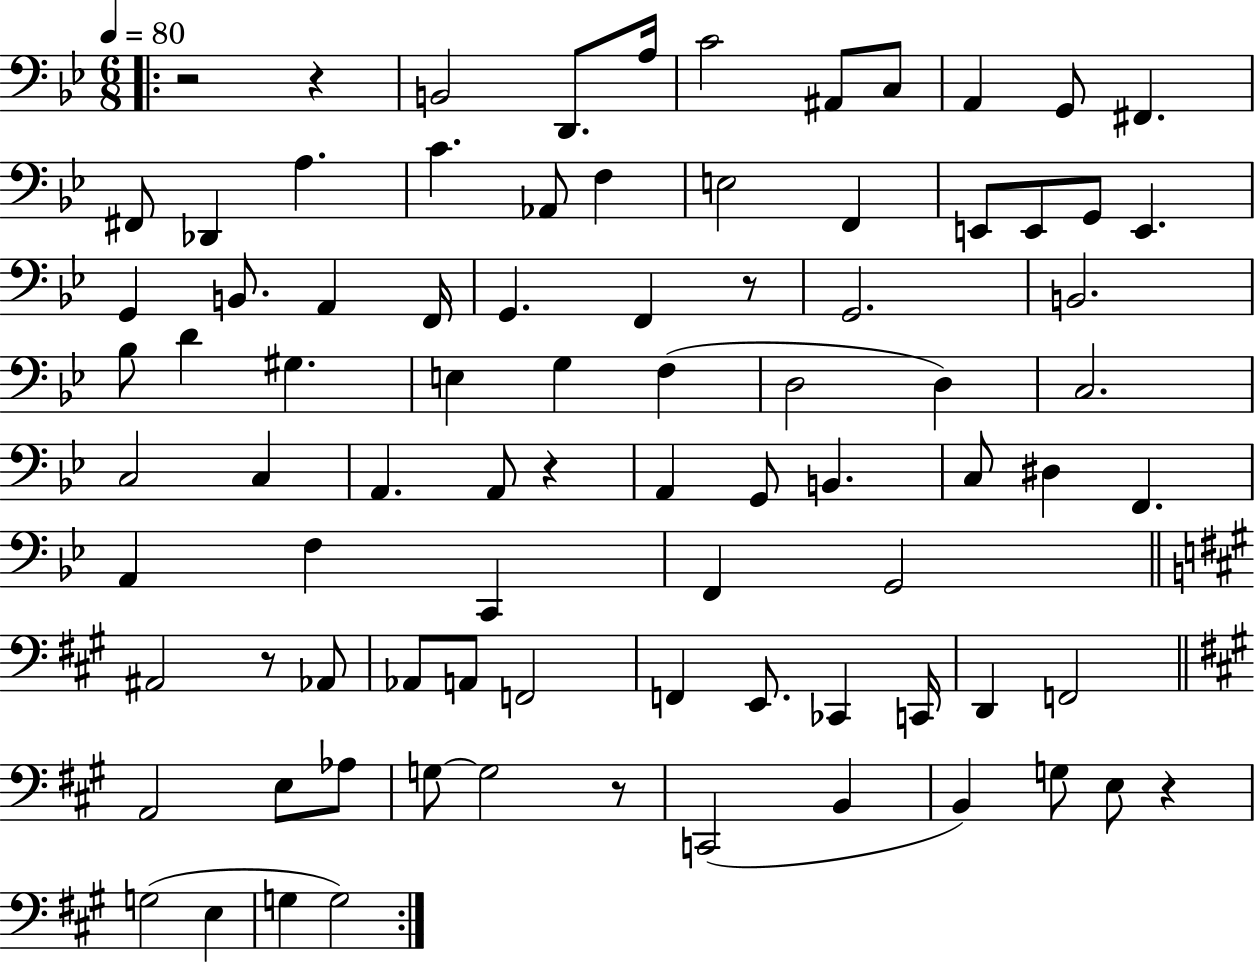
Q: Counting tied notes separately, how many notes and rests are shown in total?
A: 85